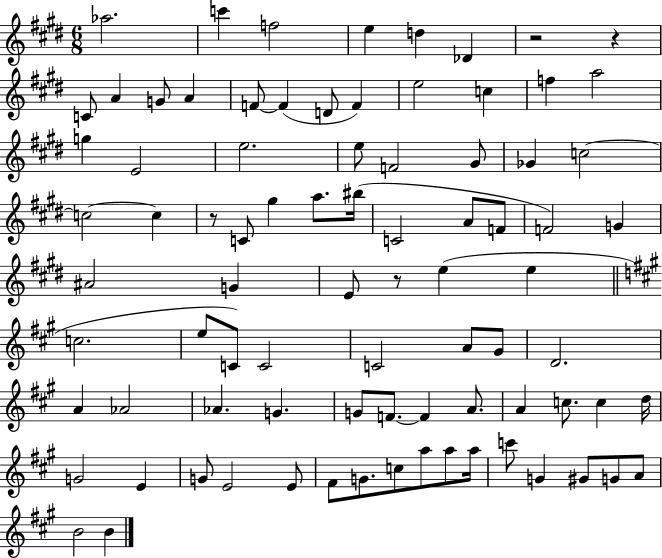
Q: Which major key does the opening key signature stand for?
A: E major